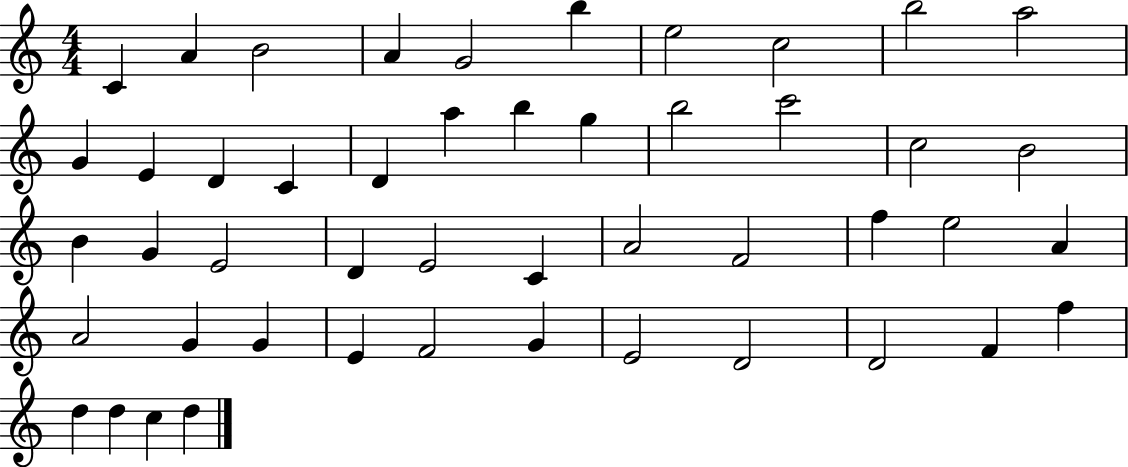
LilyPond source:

{
  \clef treble
  \numericTimeSignature
  \time 4/4
  \key c \major
  c'4 a'4 b'2 | a'4 g'2 b''4 | e''2 c''2 | b''2 a''2 | \break g'4 e'4 d'4 c'4 | d'4 a''4 b''4 g''4 | b''2 c'''2 | c''2 b'2 | \break b'4 g'4 e'2 | d'4 e'2 c'4 | a'2 f'2 | f''4 e''2 a'4 | \break a'2 g'4 g'4 | e'4 f'2 g'4 | e'2 d'2 | d'2 f'4 f''4 | \break d''4 d''4 c''4 d''4 | \bar "|."
}